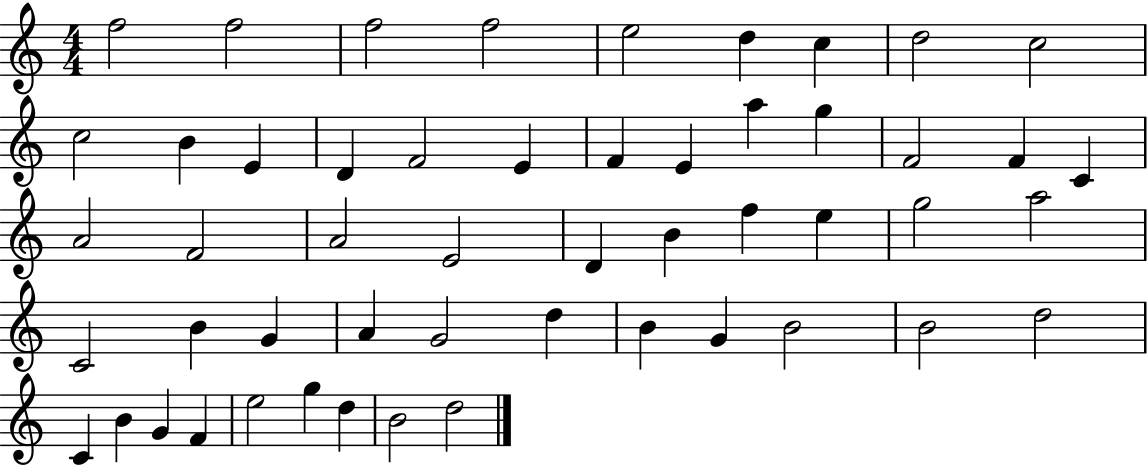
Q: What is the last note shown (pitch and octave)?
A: D5